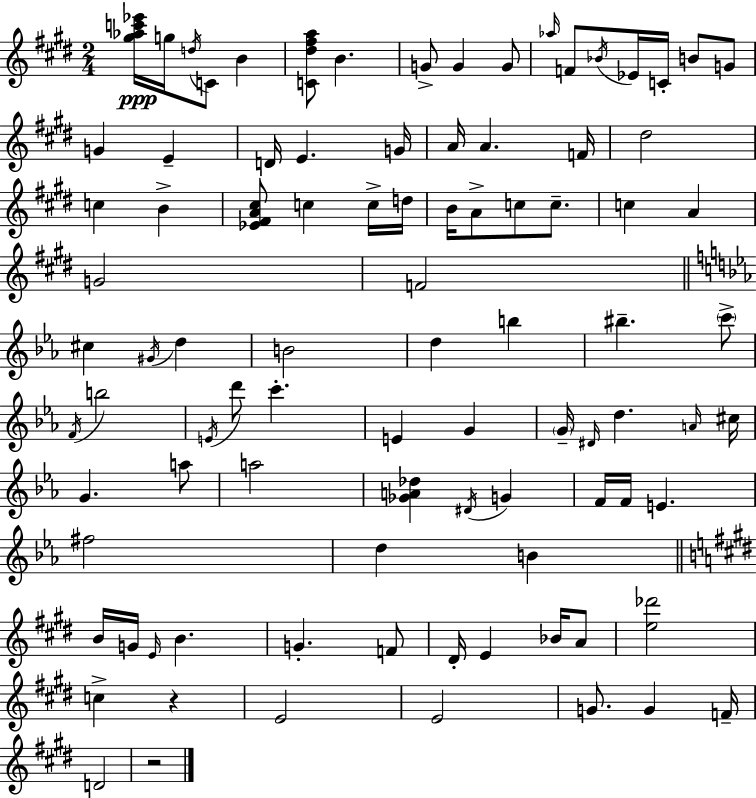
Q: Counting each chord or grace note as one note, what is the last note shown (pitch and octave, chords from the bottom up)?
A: D4